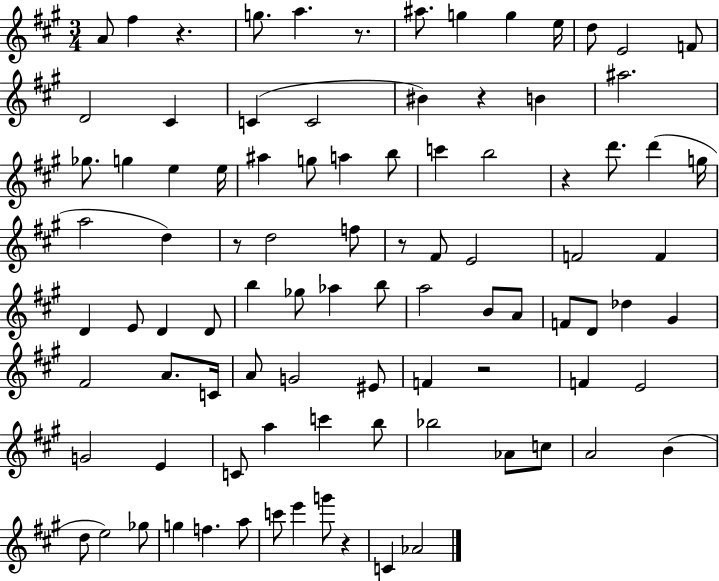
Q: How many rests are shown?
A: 8